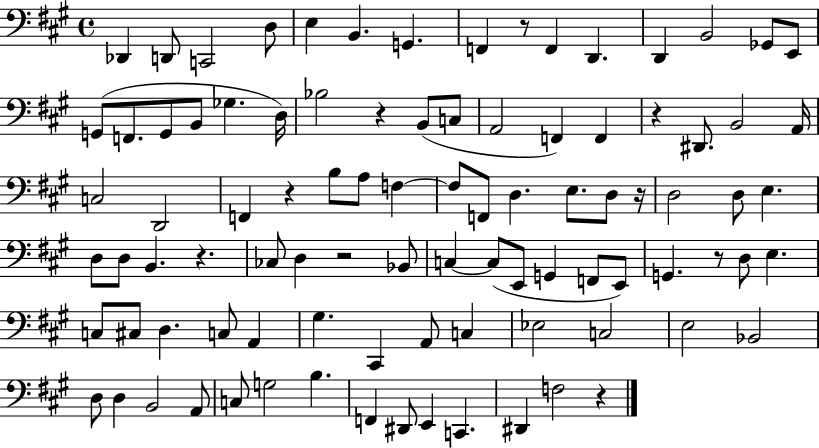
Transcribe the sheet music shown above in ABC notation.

X:1
T:
M:C
L:1/8
K:A clef=bass
_D,,2 =D,, =C,,4 =D, | E,2 B,,3 =G,,3 | =F,,2 z =F,,2 D,,3 | D,,2 B,,4 _G,, E,, |
(=G,, =F,,3/2 =G,, B,, _G,3 D,/2) | _B,4 z2 (=B,, =C, | A,,4 =F,,2) =F,,2 | z2 ^D,,3/2 B,,4 A,,/2 |
=C,4 D,,4 | =F,,2 z2 B, A, =F,2- | =F, =F,, D,3 E,3/2 D, z/2 | D,4 D, E,3 |
D, D, B,,3 z3 | _C, D,2 z4 _B,, | =C,2- (=C, E,, =G,,2 =F,, E,,) | =G,,3 z D, E,3 |
=C, ^C, D,3 =C, A,,2 | G,3 C,,2 A,, =C,2 | _E,4 =C,4 | E,4 _B,,4 |
D, D,2 B,,4 A,, | =C, =G,4 B,3 | =F,,2 ^D,, E,,2 =C,,3 | ^D,,2 =F,4 z2 |]